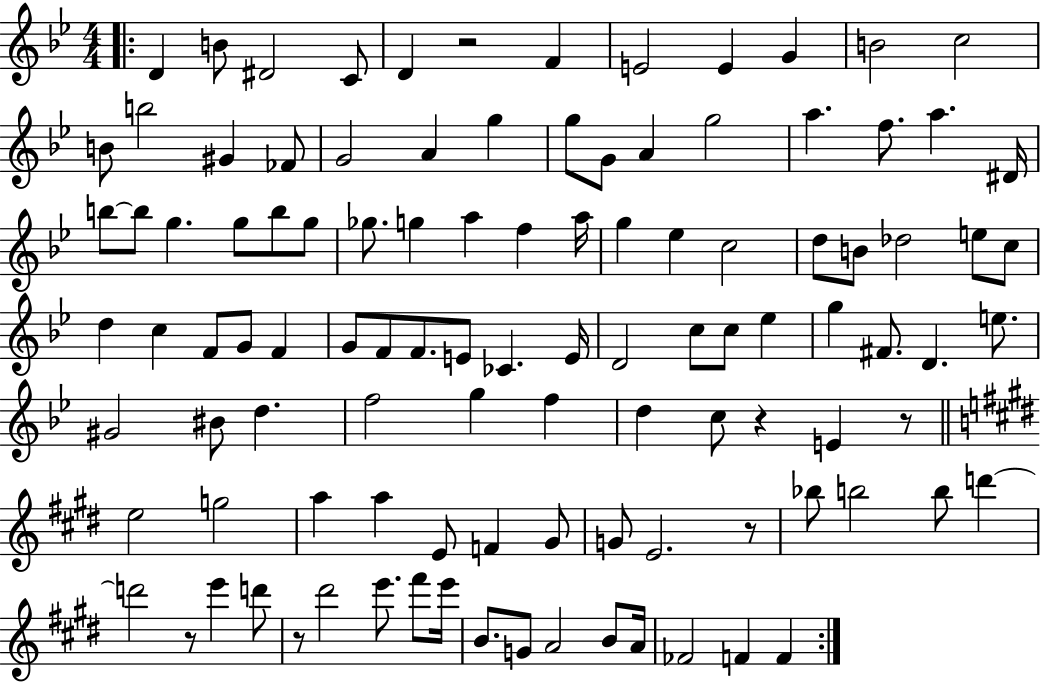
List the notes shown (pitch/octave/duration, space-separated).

D4/q B4/e D#4/h C4/e D4/q R/h F4/q E4/h E4/q G4/q B4/h C5/h B4/e B5/h G#4/q Fb4/e G4/h A4/q G5/q G5/e G4/e A4/q G5/h A5/q. F5/e. A5/q. D#4/s B5/e B5/e G5/q. G5/e B5/e G5/e Gb5/e. G5/q A5/q F5/q A5/s G5/q Eb5/q C5/h D5/e B4/e Db5/h E5/e C5/e D5/q C5/q F4/e G4/e F4/q G4/e F4/e F4/e. E4/e Cb4/q. E4/s D4/h C5/e C5/e Eb5/q G5/q F#4/e. D4/q. E5/e. G#4/h B#4/e D5/q. F5/h G5/q F5/q D5/q C5/e R/q E4/q R/e E5/h G5/h A5/q A5/q E4/e F4/q G#4/e G4/e E4/h. R/e Bb5/e B5/h B5/e D6/q D6/h R/e E6/q D6/e R/e D#6/h E6/e. F#6/e E6/s B4/e. G4/e A4/h B4/e A4/s Fb4/h F4/q F4/q